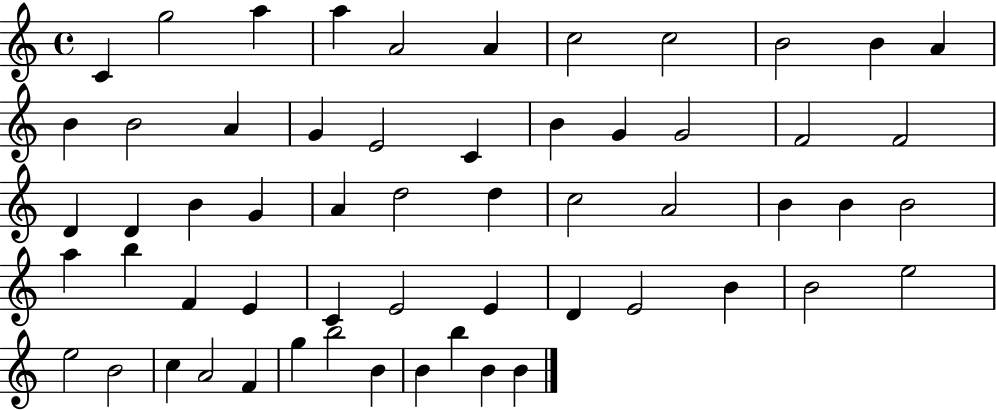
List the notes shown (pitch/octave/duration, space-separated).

C4/q G5/h A5/q A5/q A4/h A4/q C5/h C5/h B4/h B4/q A4/q B4/q B4/h A4/q G4/q E4/h C4/q B4/q G4/q G4/h F4/h F4/h D4/q D4/q B4/q G4/q A4/q D5/h D5/q C5/h A4/h B4/q B4/q B4/h A5/q B5/q F4/q E4/q C4/q E4/h E4/q D4/q E4/h B4/q B4/h E5/h E5/h B4/h C5/q A4/h F4/q G5/q B5/h B4/q B4/q B5/q B4/q B4/q